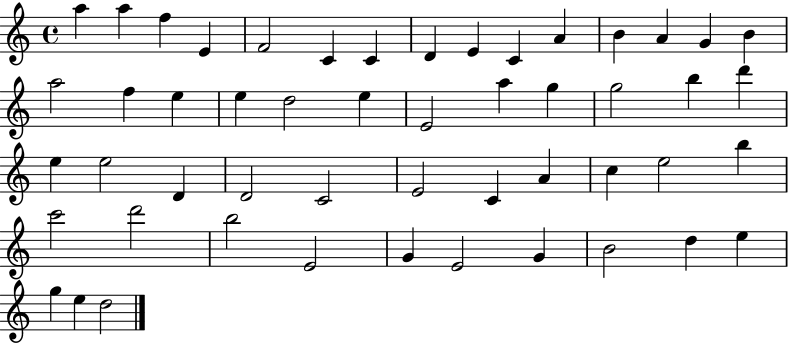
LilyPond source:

{
  \clef treble
  \time 4/4
  \defaultTimeSignature
  \key c \major
  a''4 a''4 f''4 e'4 | f'2 c'4 c'4 | d'4 e'4 c'4 a'4 | b'4 a'4 g'4 b'4 | \break a''2 f''4 e''4 | e''4 d''2 e''4 | e'2 a''4 g''4 | g''2 b''4 d'''4 | \break e''4 e''2 d'4 | d'2 c'2 | e'2 c'4 a'4 | c''4 e''2 b''4 | \break c'''2 d'''2 | b''2 e'2 | g'4 e'2 g'4 | b'2 d''4 e''4 | \break g''4 e''4 d''2 | \bar "|."
}